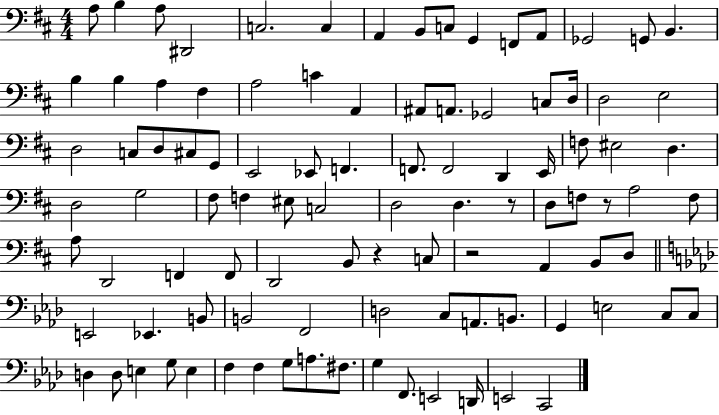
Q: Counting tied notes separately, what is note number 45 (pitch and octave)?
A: D3